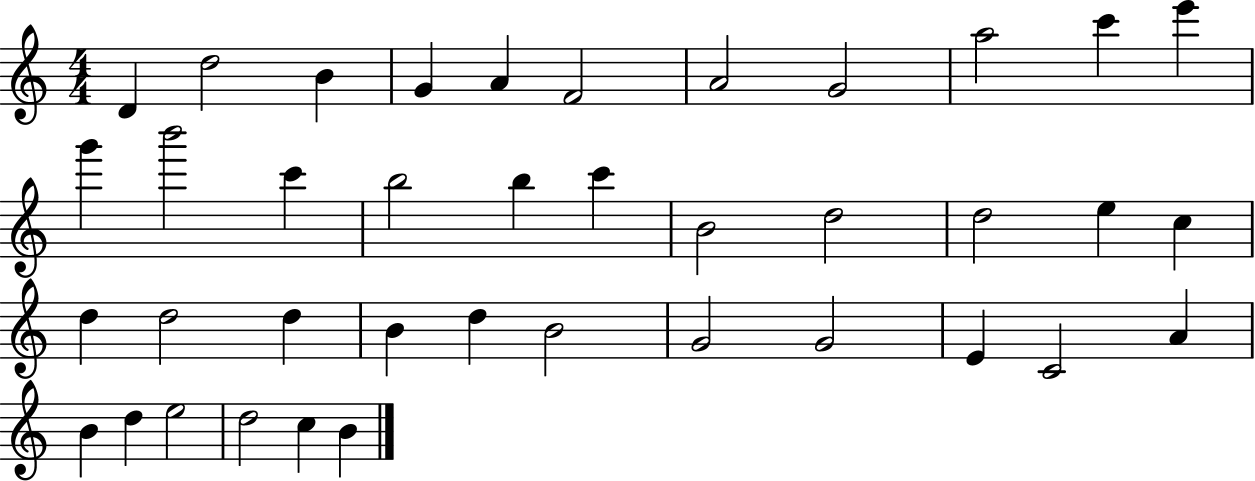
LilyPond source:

{
  \clef treble
  \numericTimeSignature
  \time 4/4
  \key c \major
  d'4 d''2 b'4 | g'4 a'4 f'2 | a'2 g'2 | a''2 c'''4 e'''4 | \break g'''4 b'''2 c'''4 | b''2 b''4 c'''4 | b'2 d''2 | d''2 e''4 c''4 | \break d''4 d''2 d''4 | b'4 d''4 b'2 | g'2 g'2 | e'4 c'2 a'4 | \break b'4 d''4 e''2 | d''2 c''4 b'4 | \bar "|."
}